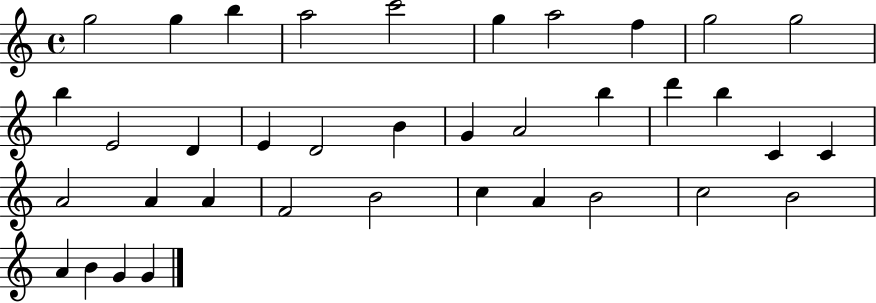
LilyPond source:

{
  \clef treble
  \time 4/4
  \defaultTimeSignature
  \key c \major
  g''2 g''4 b''4 | a''2 c'''2 | g''4 a''2 f''4 | g''2 g''2 | \break b''4 e'2 d'4 | e'4 d'2 b'4 | g'4 a'2 b''4 | d'''4 b''4 c'4 c'4 | \break a'2 a'4 a'4 | f'2 b'2 | c''4 a'4 b'2 | c''2 b'2 | \break a'4 b'4 g'4 g'4 | \bar "|."
}